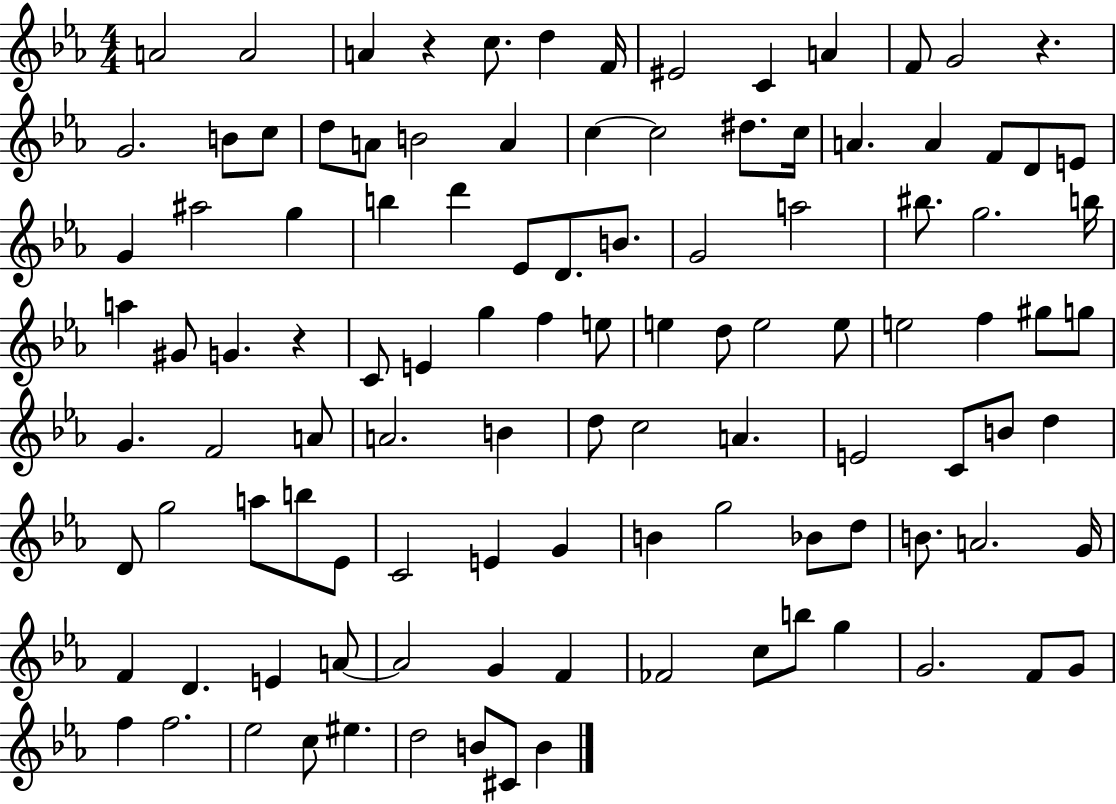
X:1
T:
M:4/4
L:1/8
K:Eb
=A4 =A4 | =A2 z2 c3/2 d2 F/2 | ^E4 C2 =A2 | F G4 z3 |
G6 =B c | d =A =B4 =A2 | c2- c4 ^d3/2 c/2 | =A3 =A2 F D =E |
G2 ^a4 g2 | =b2 d'2 E D3/2 =B3/2 | G4 =a4 | ^b3/2 g6 =b/2 |
=a2 ^G =G3 z2 | C =E2 g2 f2 =e | =e2 d =e4 =e | =e4 f2 ^g =g |
G3 F4 =A | =A6 =B2 | d c4 =A3 | =E4 C =B d2 |
D g4 =a =b E | C4 =E2 G2 | =B2 g4 _B d | =B3/2 =A6 G/2 |
F2 D3 =E2 =A- | =A4 G2 F2 | _F4 c =b g2 | G6 F G |
f2 f6 | e4 c ^e3 | d4 =B ^C =B2 |]